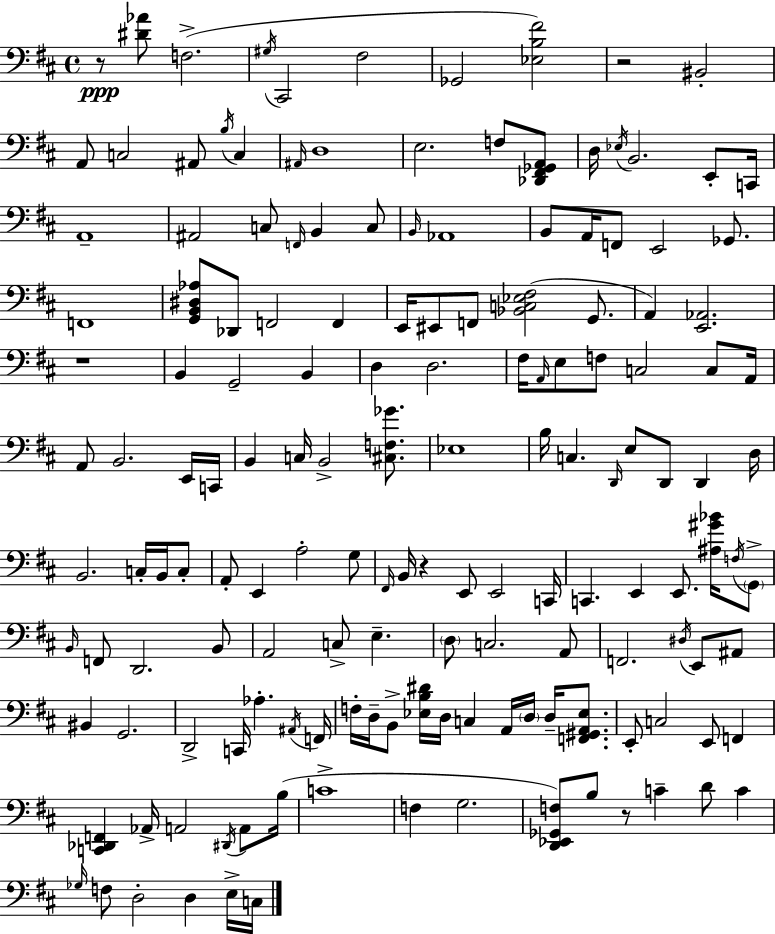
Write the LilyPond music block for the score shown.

{
  \clef bass
  \time 4/4
  \defaultTimeSignature
  \key d \major
  r8\ppp <dis' aes'>8 f2.->( | \acciaccatura { gis16 } cis,2 fis2 | ges,2 <ees b fis'>2) | r2 bis,2-. | \break a,8 c2 ais,8 \acciaccatura { b16 } c4 | \grace { ais,16 } d1 | e2. f8 <des, fis, ges, a,>8 | d16 \acciaccatura { ees16 } b,2. e,8-. c,16 | \break a,1-- | ais,2 c8 \grace { f,16 } b,4 c8 | \grace { b,16 } aes,1 | b,8 a,16 f,8 e,2 ges,8. | \break f,1 | <g, b, dis aes>8 des,8 f,2 f,4 | e,16 eis,8 f,8 <bes, c ees fis>2( g,8. | a,4) <e, aes,>2. | \break r1 | b,4 g,2-- b,4 | d4 d2. | fis16 \grace { a,16 } e8 f8 c2 c8 a,16 | \break a,8 b,2. e,16 c,16 | b,4 c16 b,2-> <cis f ges'>8. | ees1 | b16 c4. \grace { d,16 } e8 d,8 d,4 d16 | \break b,2. c16-. b,16 c8-. | a,8-. e,4 a2-. g8 | \grace { fis,16 } b,16 r4 e,8 e,2 c,16 | c,4. e,4 e,8. <ais gis' bes'>16 \acciaccatura { f16 } \parenthesize g,8-> | \break \grace { b,16 } f,8 d,2. b,8 | a,2 c8-> e4.-- | \parenthesize d8 c2. a,8 | f,2. \acciaccatura { dis16 } e,8 ais,8 | \break bis,4 g,2. | d,2-> c,16 aes4.-. \acciaccatura { ais,16 } f,16 | f16-. d16-- b,8-> <ees b dis'>16 d16 c4 a,16 \parenthesize d16 d16-- <f, gis, a, ees>8. | e,8-. c2 e,8 f,4 | \break <c, des, f,>4 aes,16-> a,2 \acciaccatura { dis,16 } a,8 b16( | c'1-> | f4 g2. | <d, ees, ges, f>8) b8 r8 c'4-- d'8 c'4 | \break \grace { ges16 } f8 d2-. d4 e16-> c16 | \bar "|."
}